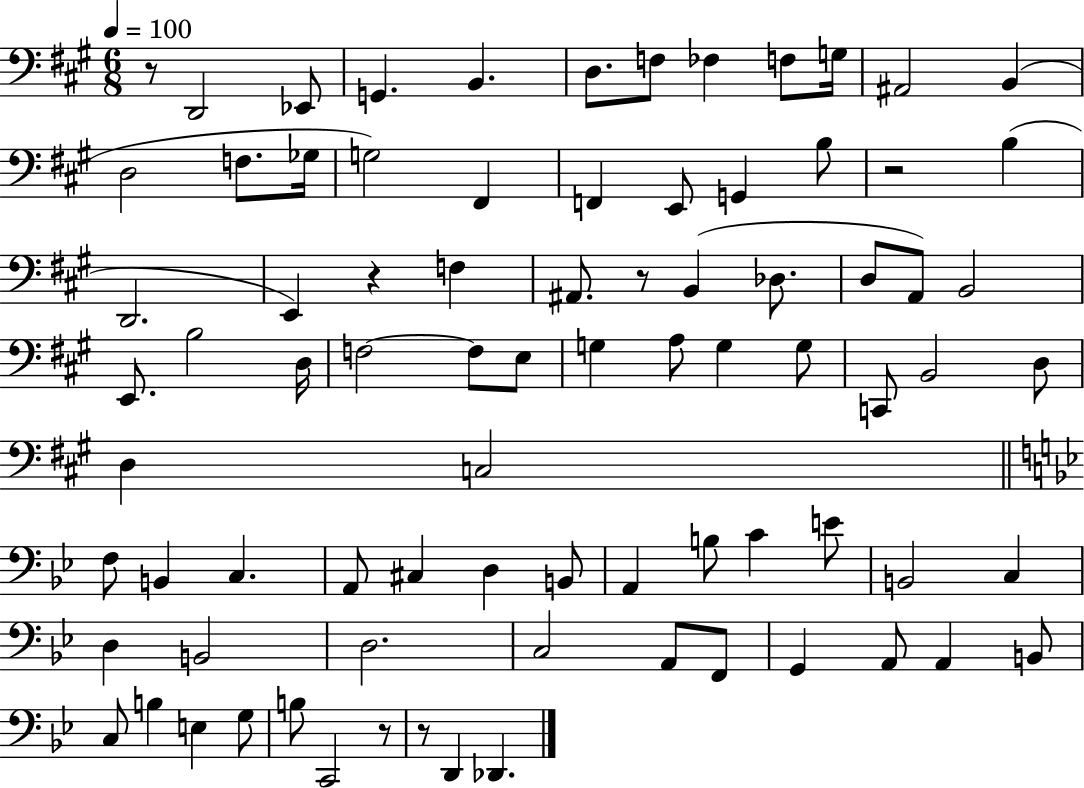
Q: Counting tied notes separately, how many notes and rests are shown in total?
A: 82